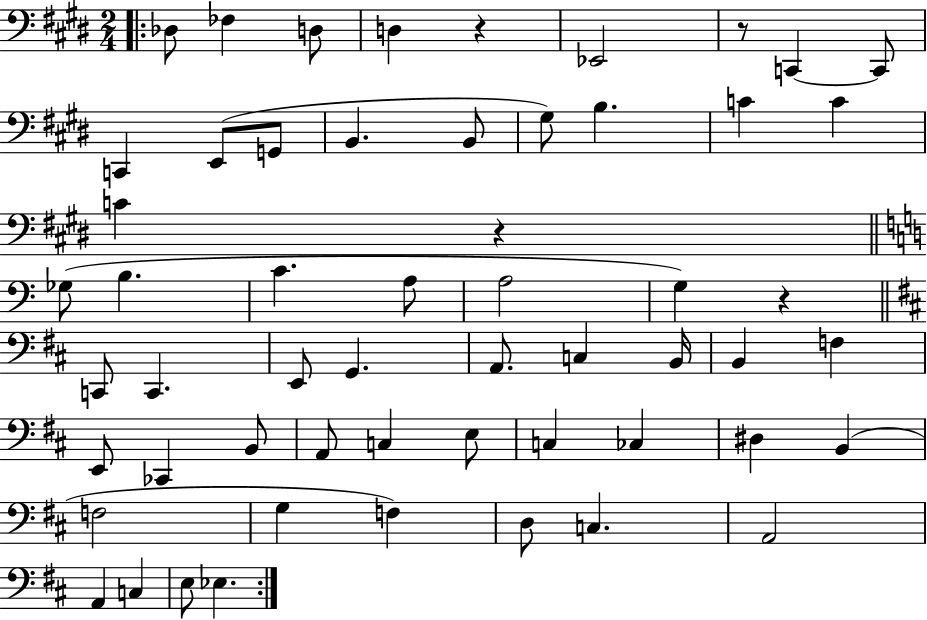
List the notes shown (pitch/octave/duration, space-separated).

Db3/e Fb3/q D3/e D3/q R/q Eb2/h R/e C2/q C2/e C2/q E2/e G2/e B2/q. B2/e G#3/e B3/q. C4/q C4/q C4/q R/q Gb3/e B3/q. C4/q. A3/e A3/h G3/q R/q C2/e C2/q. E2/e G2/q. A2/e. C3/q B2/s B2/q F3/q E2/e Cb2/q B2/e A2/e C3/q E3/e C3/q Cb3/q D#3/q B2/q F3/h G3/q F3/q D3/e C3/q. A2/h A2/q C3/q E3/e Eb3/q.